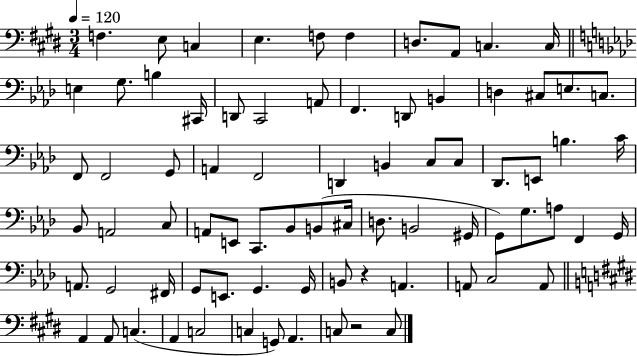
X:1
T:
M:3/4
L:1/8
Q:1/4=120
K:E clef=bass
=F,3 E, =C,2 | E,3 =F, =F,2 | =D,3/2 A,, =C,3 =C,/2 ||
K:Ab clef=bass
=E,2 G,3/2 =B,2 ^C,,/2 | =D,, C,,4 =A,, | F,,3 =D,, =B,,2 | =D,2 ^C, =E,3/2 =C,3/2 |
F,, F,,4 G,, | =A,,2 F,,4 | =D,,2 =B,,2 C, C, | D,,3/2 =E,, =B,3 C/2 |
B,, =A,,4 C, | =A,, =E,, C,,3/2 B,, (=B,, ^C,/2 | =D,3/2 =B,,4 ^G,,/2 | G,,) G,3/2 =A, F,,2 G,,/2 |
=A,,3/2 G,,4 ^F,,/2 | G,, =E,,3/2 G,,3 G,,/2 | =B,, z2 =A,,3 | =A,, C,4 =A,, ||
K:E clef=bass
A,,2 A,, (=C,3 | A,,2 =C,4 | =C,2 =G,,) A,,3 | =C, z4 =C, |]